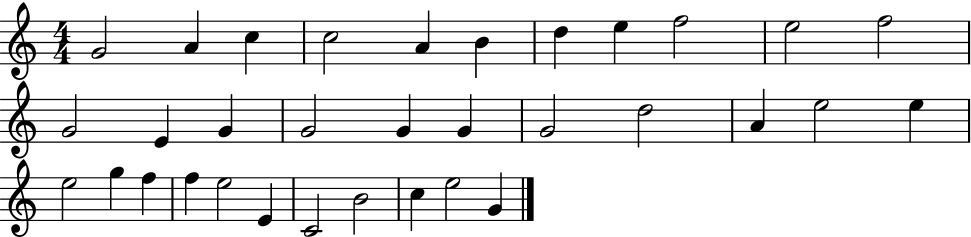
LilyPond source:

{
  \clef treble
  \numericTimeSignature
  \time 4/4
  \key c \major
  g'2 a'4 c''4 | c''2 a'4 b'4 | d''4 e''4 f''2 | e''2 f''2 | \break g'2 e'4 g'4 | g'2 g'4 g'4 | g'2 d''2 | a'4 e''2 e''4 | \break e''2 g''4 f''4 | f''4 e''2 e'4 | c'2 b'2 | c''4 e''2 g'4 | \break \bar "|."
}